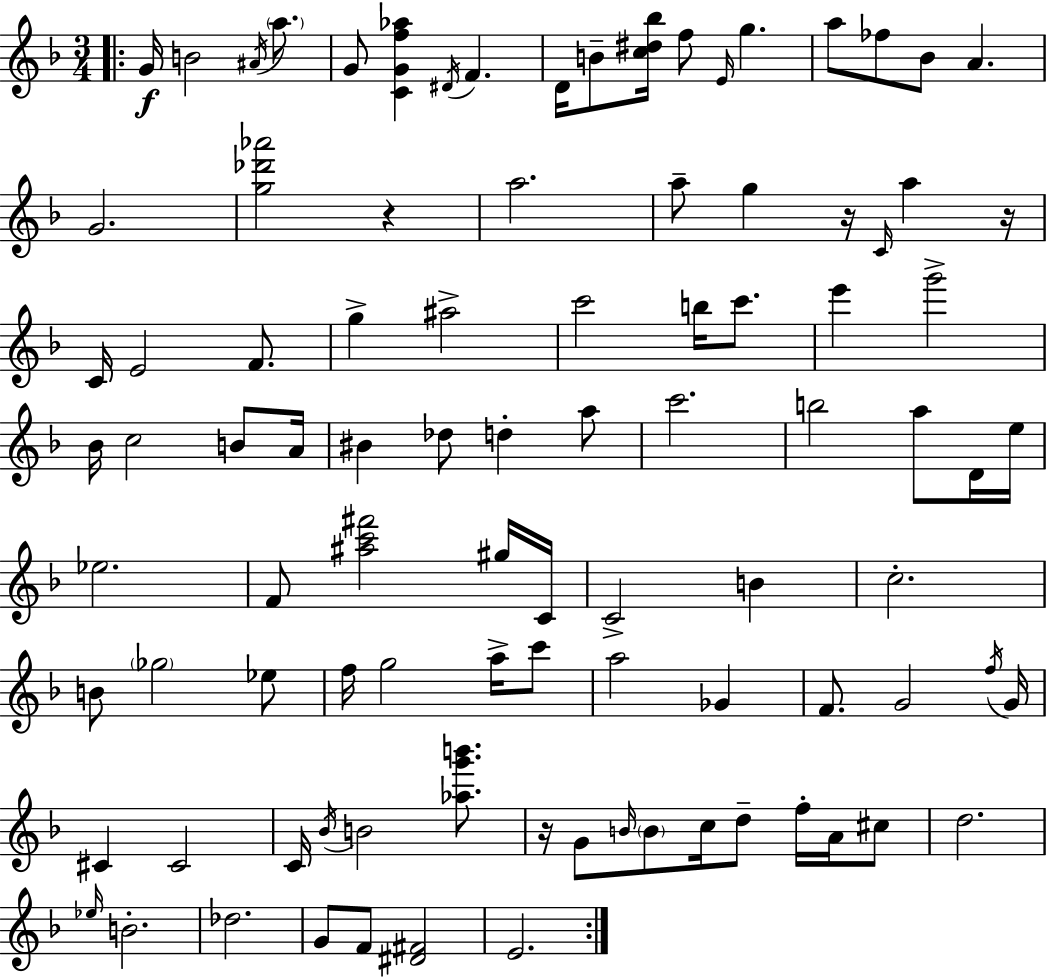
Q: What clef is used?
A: treble